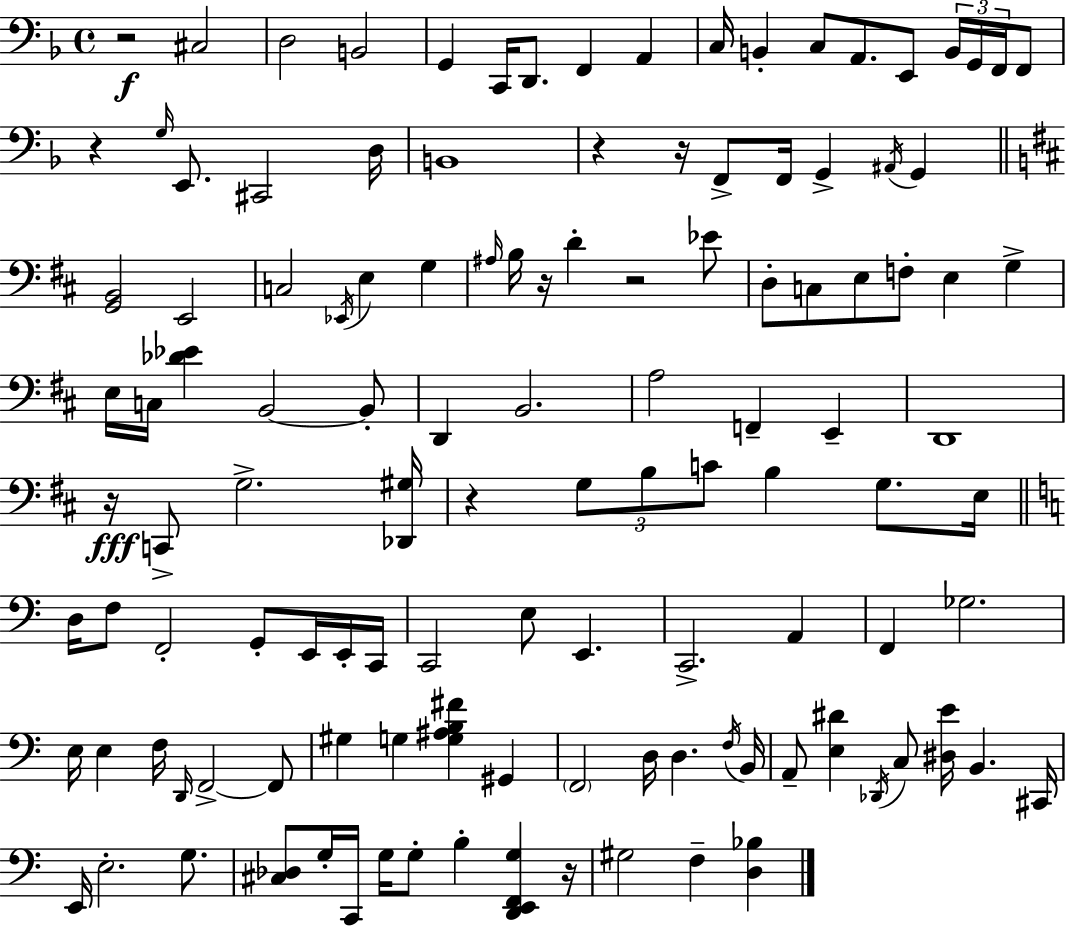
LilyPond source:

{
  \clef bass
  \time 4/4
  \defaultTimeSignature
  \key f \major
  r2\f cis2 | d2 b,2 | g,4 c,16 d,8. f,4 a,4 | c16 b,4-. c8 a,8. e,8 \tuplet 3/2 { b,16 g,16 f,16 } f,8 | \break r4 \grace { g16 } e,8. cis,2 d16 | b,1 | r4 r16 f,8-> f,16 g,4-> \acciaccatura { ais,16 } g,4 | \bar "||" \break \key d \major <g, b,>2 e,2 | c2 \acciaccatura { ees,16 } e4 g4 | \grace { ais16 } b16 r16 d'4-. r2 ees'8 | d8-. c8 e8 f8-. e4 g4-> | \break e16 c16 <des' ees'>4 b,2~ b,8-. | d,4 b,2. | a2 f,4-- e,4-- | d,1 | \break r16\fff c,8-> g2.-> <des, gis>16 | r4 \tuplet 3/2 { g8 b8 c'8 } b4 g8. e16 | \bar "||" \break \key c \major d16 f8 f,2-. g,8-. e,16 e,16-. c,16 | c,2 e8 e,4. | c,2.-> a,4 | f,4 ges2. | \break e16 e4 f16 \grace { d,16 } f,2->~ f,8 | gis4 g4 <g ais b fis'>4 gis,4 | \parenthesize f,2 d16 d4. \acciaccatura { f16 } b,16 | a,8-- <e dis'>4 \acciaccatura { des,16 } c8 <dis e'>16 b,4. cis,16 | \break e,16 e2.-. g8. | <cis des>8 g16-. c,16 g16 g8-. b4-. <d, e, f, g>4 r16 | gis2 f4-- <d bes>4 | \bar "|."
}